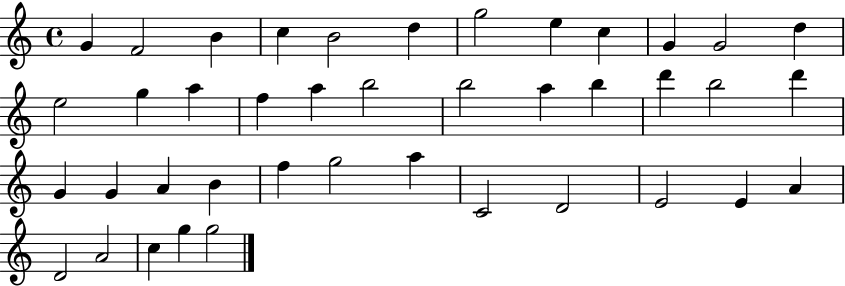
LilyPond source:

{
  \clef treble
  \time 4/4
  \defaultTimeSignature
  \key c \major
  g'4 f'2 b'4 | c''4 b'2 d''4 | g''2 e''4 c''4 | g'4 g'2 d''4 | \break e''2 g''4 a''4 | f''4 a''4 b''2 | b''2 a''4 b''4 | d'''4 b''2 d'''4 | \break g'4 g'4 a'4 b'4 | f''4 g''2 a''4 | c'2 d'2 | e'2 e'4 a'4 | \break d'2 a'2 | c''4 g''4 g''2 | \bar "|."
}